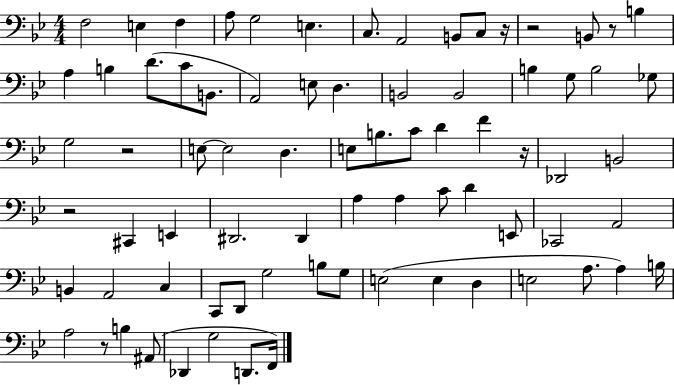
{
  \clef bass
  \numericTimeSignature
  \time 4/4
  \key bes \major
  f2 e4 f4 | a8 g2 e4. | c8. a,2 b,8 c8 r16 | r2 b,8 r8 b4 | \break a4 b4 d'8.( c'8 b,8. | a,2) e8 d4. | b,2 b,2 | b4 g8 b2 ges8 | \break g2 r2 | e8~ e2 d4. | e8 b8. c'8 d'4 f'4 r16 | des,2 b,2 | \break r2 cis,4 e,4 | dis,2. dis,4 | a4 a4 c'8 d'4 e,8 | ces,2 a,2 | \break b,4 a,2 c4 | c,8 d,8 g2 b8 g8 | e2( e4 d4 | e2 a8. a4) b16 | \break a2 r8 b4 ais,8( | des,4 g2 d,8. f,16) | \bar "|."
}